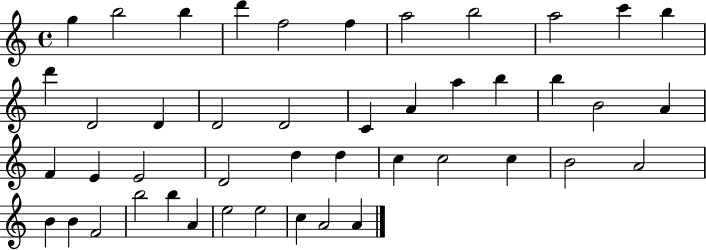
X:1
T:
M:C
L:1/8
K:C
g2 b4 b2 | d'2 f4 f2 | a4 b4 | a4 c'2 b2 |
d'2 D4 D2 | D4 D4 | C2 A2 a2 b2 | b2 B4 A2 |
F2 E2 E4 | D4 d2 d2 | c2 c4 c2 | B4 A4 |
B2 B2 F4 | b4 b2 A2 | e4 e4 | c2 A4 A2 |]